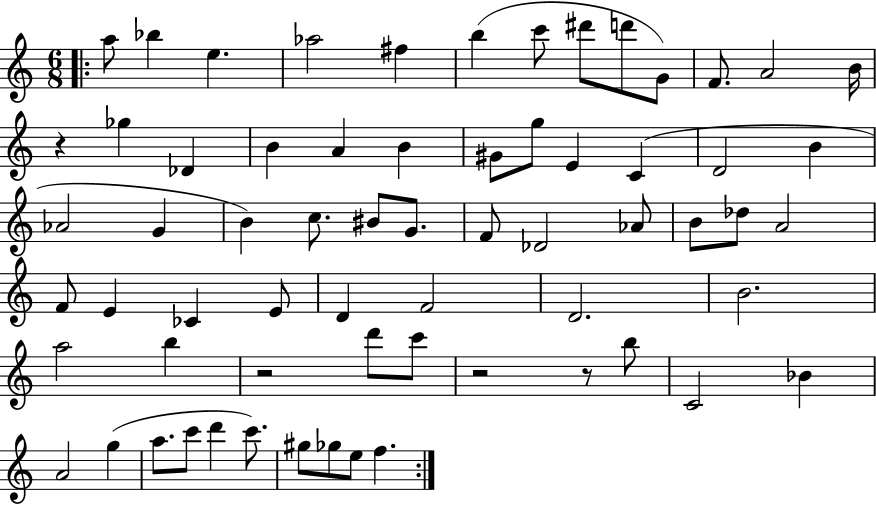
X:1
T:
M:6/8
L:1/8
K:C
|: a _b2 e3 | _a4 ^f2 | (b2 c' ^d' =d' G) | F3/2 A4 B/2 |
z2 _g2 _D2 | B2 A2 B2 | ^G =g E2 (C2 | D4 B2 |
_A4 G2 | B2) c3/2 ^B G3/2 | F _D4 _A | B _d A4 |
F E2 _C2 E | D2 F4 | D6 | B6 |
a4 b2 | z4 d' c' | z4 z b | C4 _B2 |
A4 (g2 | a3/2 c' d'2 c'3/2) | ^g _g e f3 :|